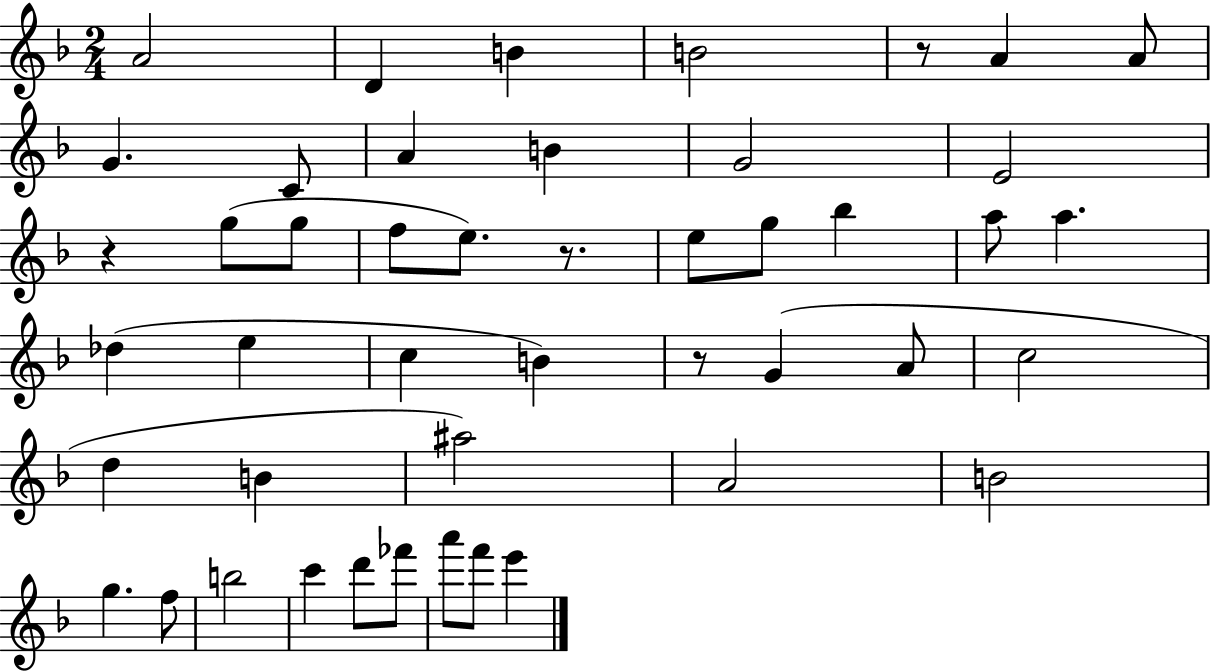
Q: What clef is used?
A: treble